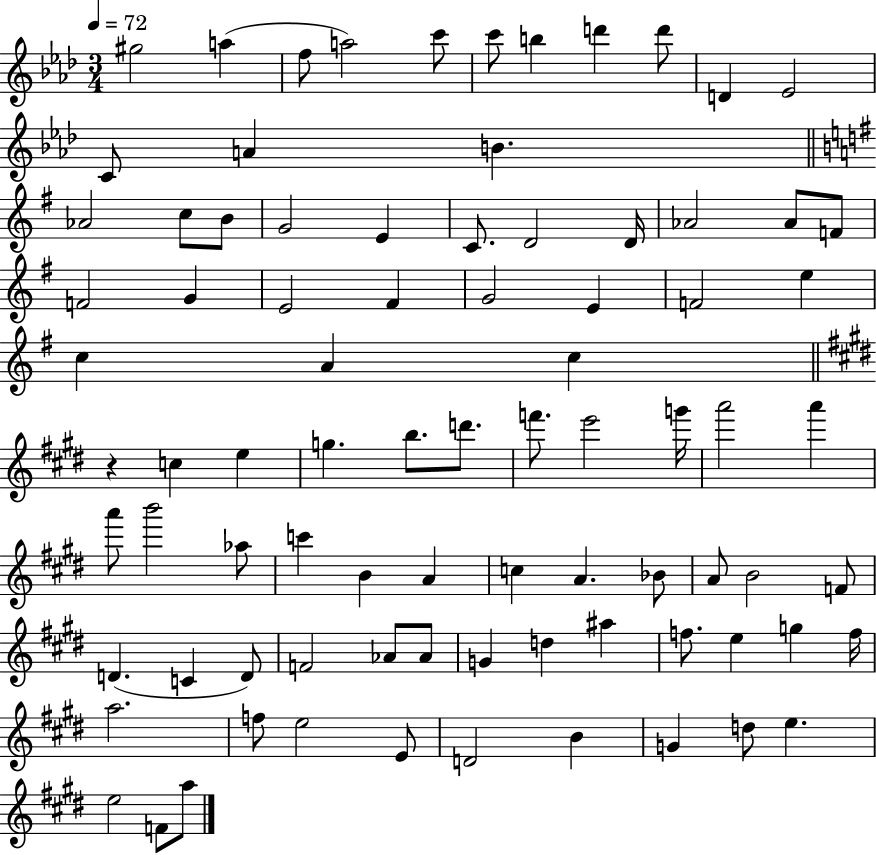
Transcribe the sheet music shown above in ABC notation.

X:1
T:
M:3/4
L:1/8
Q:1/4=72
K:Ab
^g4 (=a2 | f =a4) c' | c' =b2 =d'2 =d' | =D2 E4 |
C =A2 =B3 ||
K:G
_A4 c B | G4 E2 | C3/2 D4 D/2 | _A4 _A =F |
=F4 G2 | E4 F2 | G4 E2 | =F4 e2 |
c2 A2 c2 ||
K:E
z2 =c2 e2 | =g3 b3/2 =d'3/2 | =f'3/2 e'4 =g'/2 | a'4 a'2 |
a' b'4 _a | =c'2 B2 A2 | =c2 A3 _B | A B4 =F |
(=D3 =C2 =D) | =F4 _A _A | =G2 =d2 ^a2 | =f3/2 e2 =g2 =f/2 |
a6 | =f e4 E | =D4 B2 | =G2 =d e3 |
e4 =F a |]